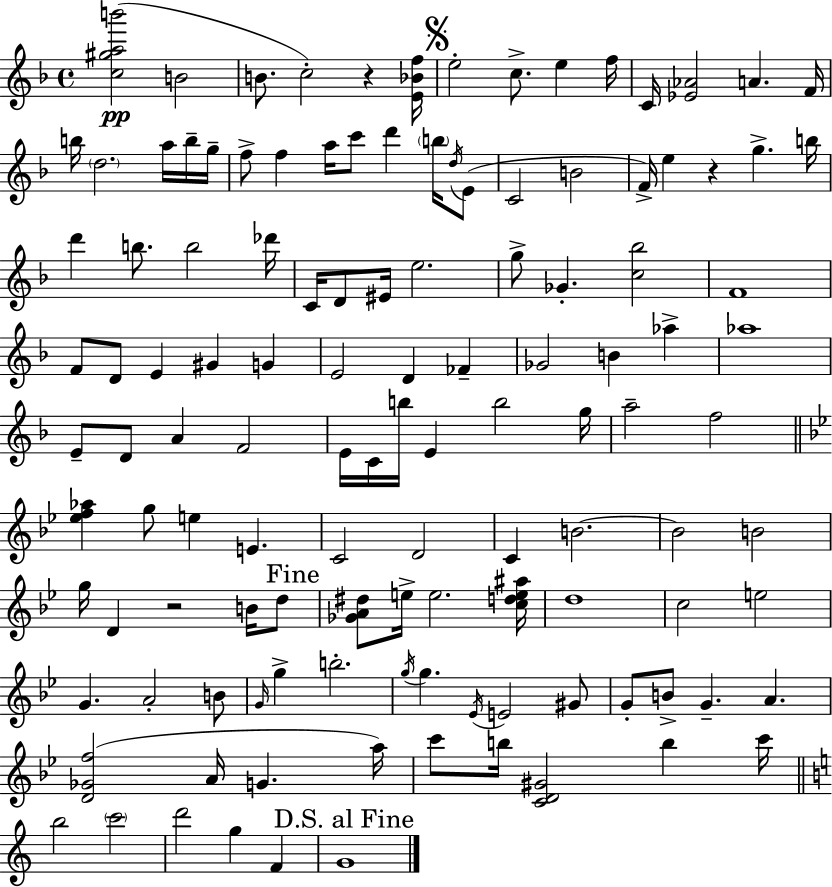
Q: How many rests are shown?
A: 3